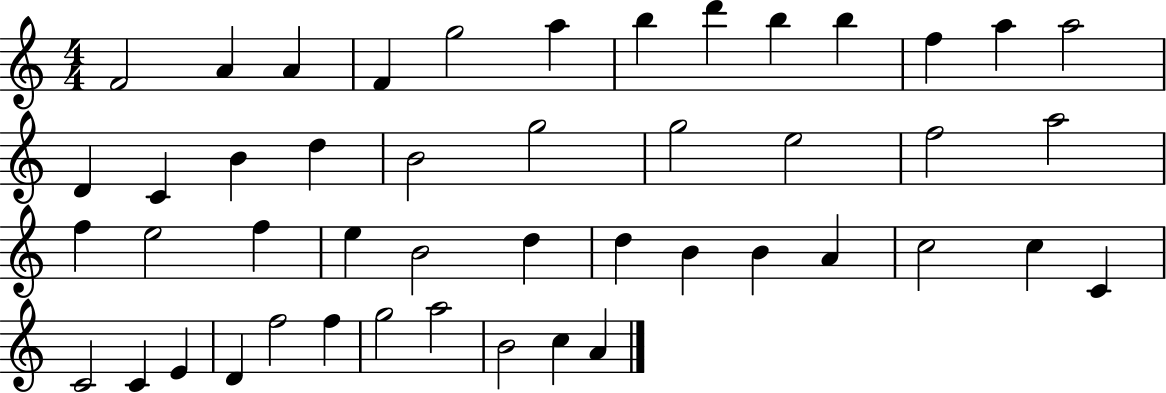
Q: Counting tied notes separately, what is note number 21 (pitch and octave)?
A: E5